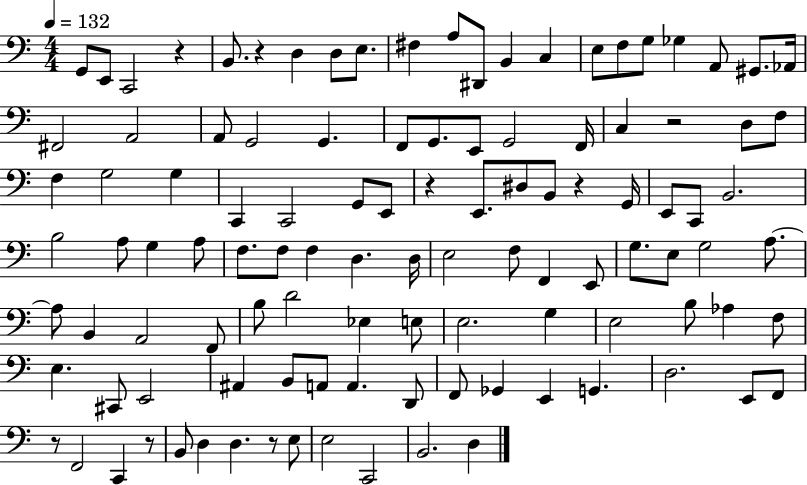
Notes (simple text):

G2/e E2/e C2/h R/q B2/e. R/q D3/q D3/e E3/e. F#3/q A3/e D#2/e B2/q C3/q E3/e F3/e G3/e Gb3/q A2/e G#2/e. Ab2/s F#2/h A2/h A2/e G2/h G2/q. F2/e G2/e. E2/e G2/h F2/s C3/q R/h D3/e F3/e F3/q G3/h G3/q C2/q C2/h G2/e E2/e R/q E2/e. D#3/e B2/e R/q G2/s E2/e C2/e B2/h. B3/h A3/e G3/q A3/e F3/e. F3/e F3/q D3/q. D3/s E3/h F3/e F2/q E2/e G3/e. E3/e G3/h A3/e. A3/e B2/q A2/h F2/e B3/e D4/h Eb3/q E3/e E3/h. G3/q E3/h B3/e Ab3/q F3/e E3/q. C#2/e E2/h A#2/q B2/e A2/e A2/q. D2/e F2/e Gb2/q E2/q G2/q. D3/h. E2/e F2/e R/e F2/h C2/q R/e B2/e D3/q D3/q. R/e E3/e E3/h C2/h B2/h. D3/q